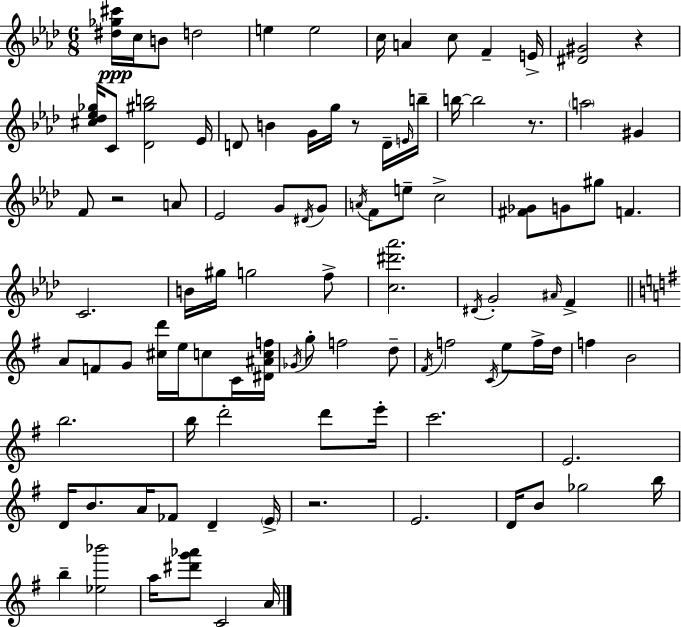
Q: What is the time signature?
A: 6/8